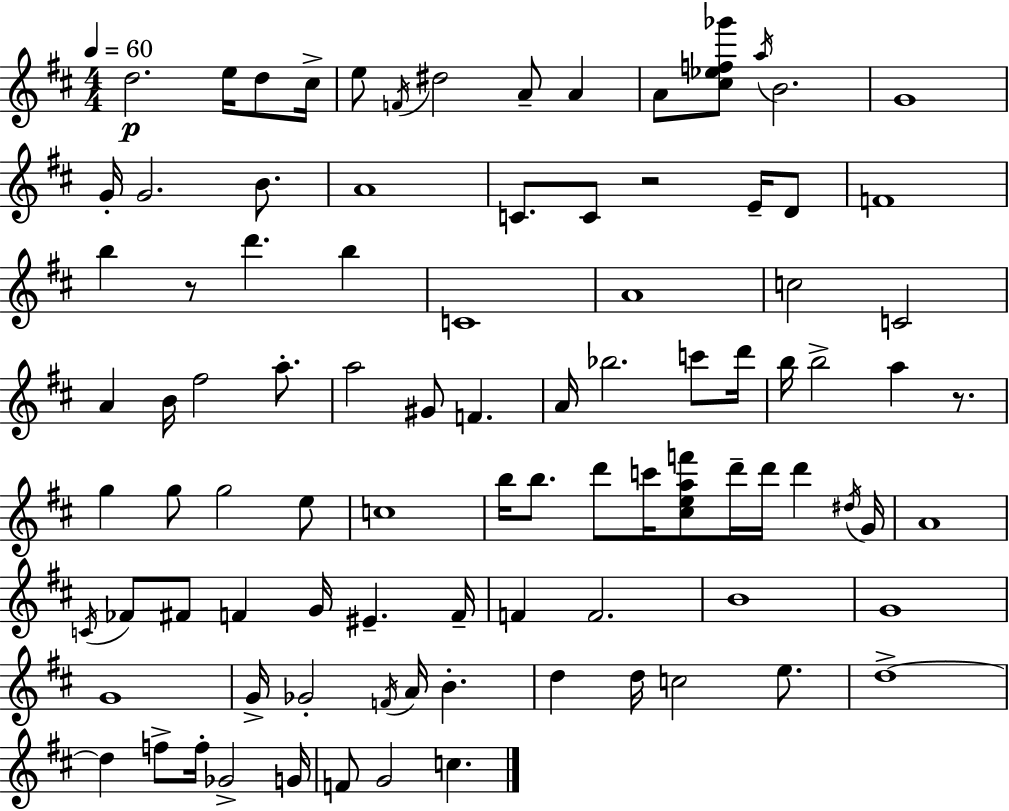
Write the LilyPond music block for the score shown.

{
  \clef treble
  \numericTimeSignature
  \time 4/4
  \key d \major
  \tempo 4 = 60
  d''2.\p e''16 d''8 cis''16-> | e''8 \acciaccatura { f'16 } dis''2 a'8-- a'4 | a'8 <cis'' ees'' f'' ges'''>8 \acciaccatura { a''16 } b'2. | g'1 | \break g'16-. g'2. b'8. | a'1 | c'8. c'8 r2 e'16-- d'8 | f'1 | \break b''4 r8 d'''4. b''4 | c'1 | a'1 | c''2 c'2 | \break a'4 b'16 fis''2 a''8.-. | a''2 gis'8 f'4. | a'16 bes''2. c'''8 d'''16 | b''16 b''2-> a''4 r8. | \break g''4 g''8 g''2 e''8 | c''1 | b''16 b''8. d'''8 c'''16 <cis'' e'' a'' f'''>8 d'''16-- d'''16 d'''4 \acciaccatura { dis''16 } g'16 | a'1 | \break \acciaccatura { c'16 } fes'8 fis'8 f'4 g'16 eis'4.-- f'16-- | f'4 f'2. | b'1 | g'1 | \break g'1 | g'16-> ges'2-. \acciaccatura { f'16 } a'16 b'4.-. | d''4 d''16 c''2 e''8. | d''1->~ | \break d''4 f''8-> f''16-. ges'2-> g'16 | f'8 g'2 c''4. | \bar "|."
}